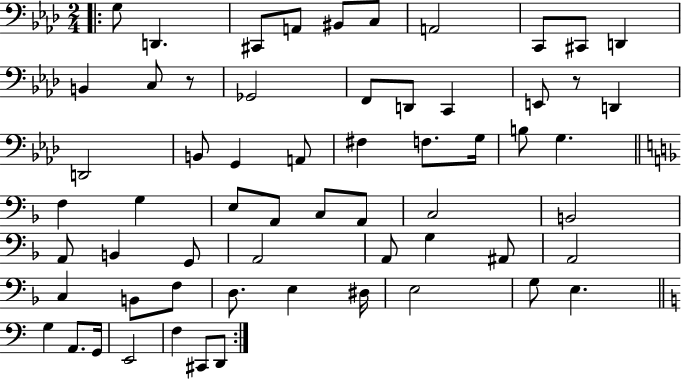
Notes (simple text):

G3/e D2/q. C#2/e A2/e B#2/e C3/e A2/h C2/e C#2/e D2/q B2/q C3/e R/e Gb2/h F2/e D2/e C2/q E2/e R/e D2/q D2/h B2/e G2/q A2/e F#3/q F3/e. G3/s B3/e G3/q. F3/q G3/q E3/e A2/e C3/e A2/e C3/h B2/h A2/e B2/q G2/e A2/h A2/e G3/q A#2/e A2/h C3/q B2/e F3/e D3/e. E3/q D#3/s E3/h G3/e E3/q. G3/q A2/e. G2/s E2/h F3/q C#2/e D2/e